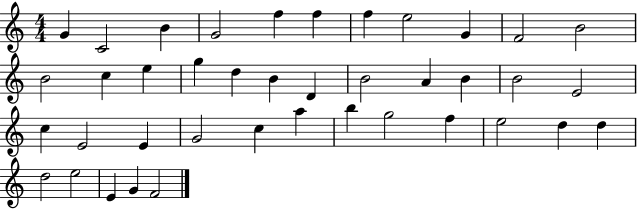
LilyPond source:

{
  \clef treble
  \numericTimeSignature
  \time 4/4
  \key c \major
  g'4 c'2 b'4 | g'2 f''4 f''4 | f''4 e''2 g'4 | f'2 b'2 | \break b'2 c''4 e''4 | g''4 d''4 b'4 d'4 | b'2 a'4 b'4 | b'2 e'2 | \break c''4 e'2 e'4 | g'2 c''4 a''4 | b''4 g''2 f''4 | e''2 d''4 d''4 | \break d''2 e''2 | e'4 g'4 f'2 | \bar "|."
}